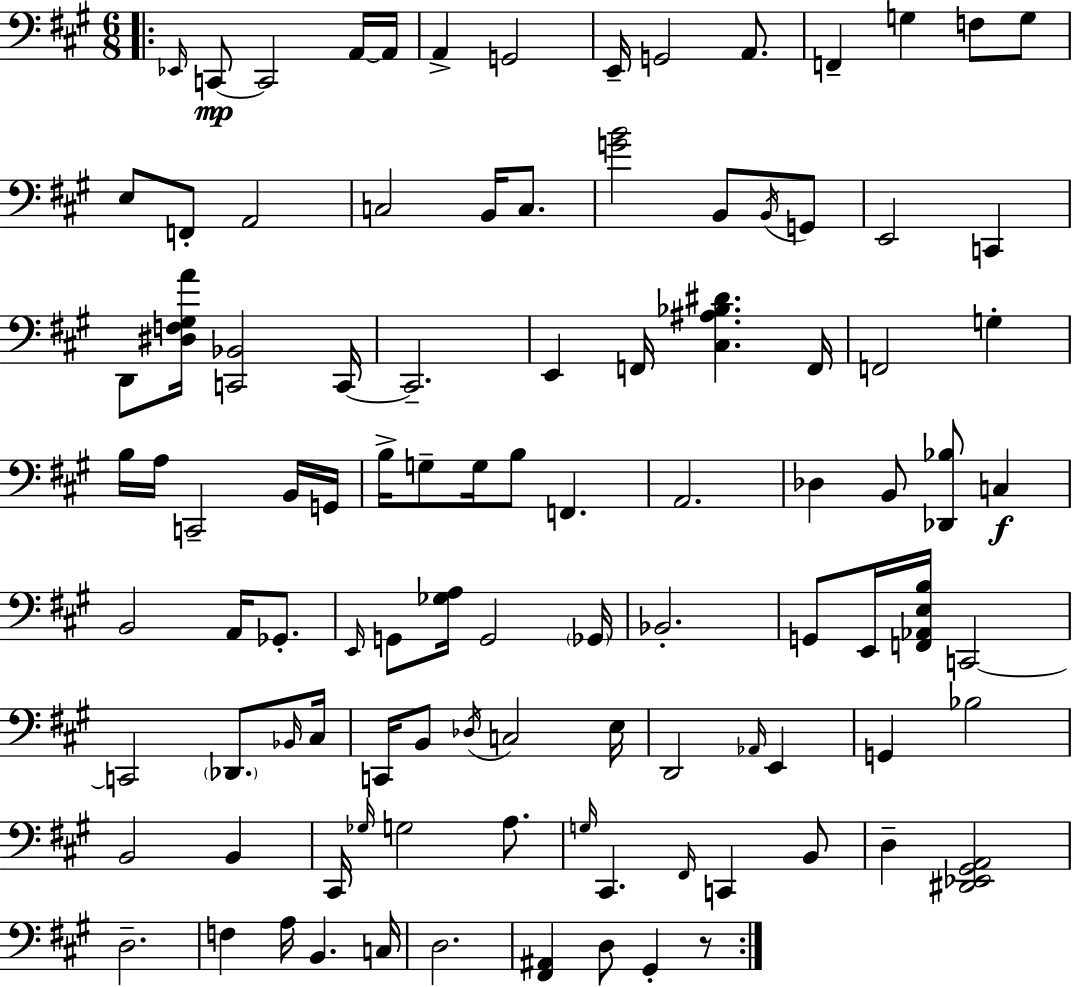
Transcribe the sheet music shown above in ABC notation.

X:1
T:
M:6/8
L:1/8
K:A clef=bass
|: {_E,,/2} !mp!=C,,- =C,,4 A,,/2- A,,/2 | !accent!A,,2 =G,,4 | !tenuto!E,,/2 =G,,4 A,,3/2 | !tenuto!=F,,2 =G,2 =F, =G, |
E, .=F,, A,,4 | =C,4 B,,/2 =C,3/2 | [=GB]4 B,, {/B,,/2} =G,, | E,,4 =C,,2 |
D,, [^D,=F,G,A]/2 [=C,,_B,,]4 =C,,/2- | !tenuto!=C,,6 | E,,2 =F,,/2 [C,^A,_B,^D]3 =F,,/2 | =F,,4 .=G,2 |
B,/2 A,/2 !tenuto!=C,,4 B,,/2 =G,,/2 | !accent!B,/2 !tenuto!=G, =G,/2 B, =F,,3 | A,,6 | _D,2 B,, [_D,,_B,] !f!=C,2 |
B,,4 A,,/2 ._G,,3/2 | {E,,/2} =G,, [_G,A,]/2 =G,,4 _G,,/2 | ._B,,6 | =G,, E,,/2 [=F,,_A,,E,B,]/2 =C,,4- |
=C,,4 _D,,3/2 {_B,,/2} ^C,/2 | =C,,/2 B,, {/_D,/2} =C,4 E,/2 | D,,4 {_A,,/2} E,,2 | =G,,2 _B,4 |
B,,4 B,,2 | C,,/2 {_G,/2} =G,4 A,3/2 | {=G,/2} C,,3 {F,,/2} =C,,2 B,, | !tenuto!D,2 [^D,,_E,,G,,A,,]4 |
!tenuto!D,6 | =F,2 A,/2 B,,3 =C,/2 | D,6 | [F,,^A,,]2 D, .G,,2 z :|